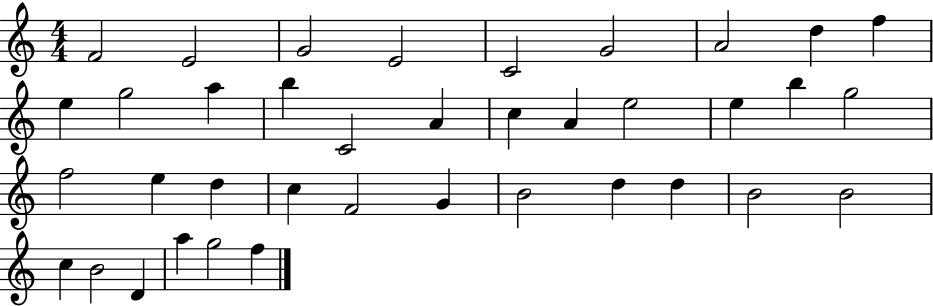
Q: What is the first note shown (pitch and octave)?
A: F4